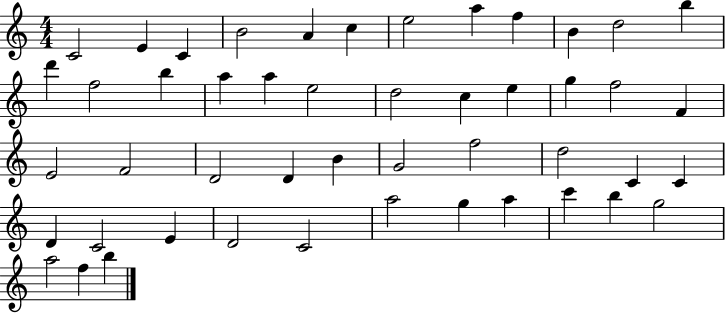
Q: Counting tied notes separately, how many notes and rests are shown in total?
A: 48